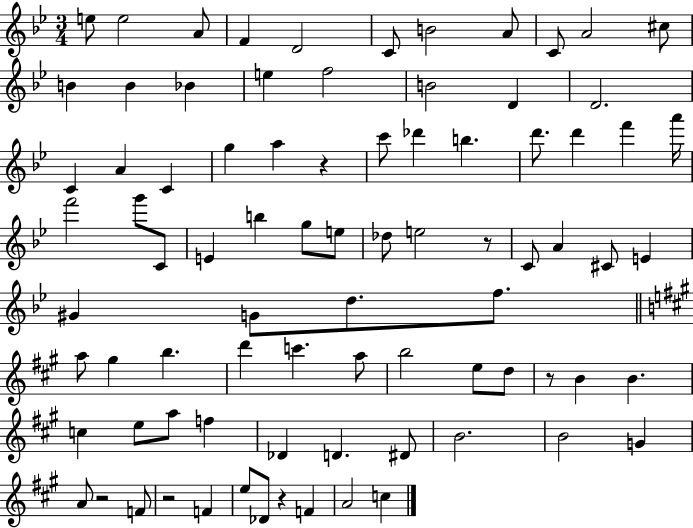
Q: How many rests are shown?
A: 6